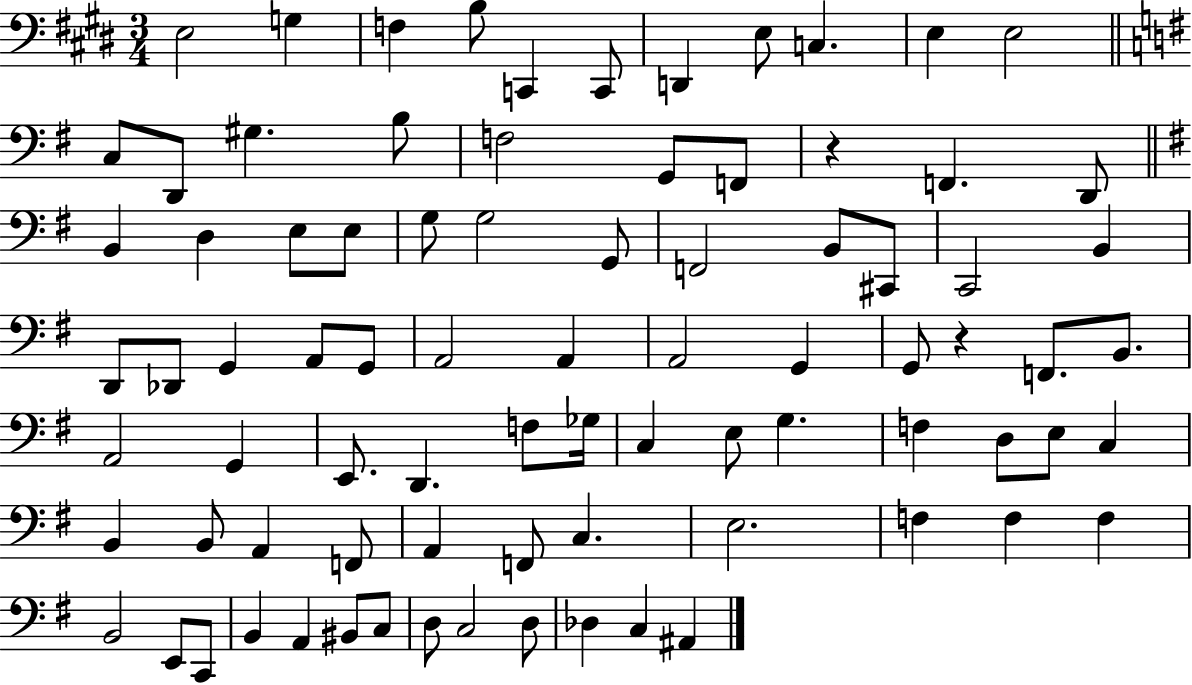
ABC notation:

X:1
T:
M:3/4
L:1/8
K:E clef=bass
E,4 =G,2 | =F,2 B, =C,,2 =C,, | =D,,2 E, =C,3 | E,2 E,4 ||
K:G clef=bass
C, D,, ^G,3 B, | =F,4 G,, =F,, | z2 =F,,3 D,, ||
K:Em clef=bass
B,,2 D,2 E, E, | G, G,4 G,, | =F,,4 B,, ^C,, | C,,4 B,,2 |
D,, _D,, G,,2 A,, G,, | A,,4 A,,2 | A,,4 G,,2 | G,, z2 =F,,3/2 B,,3/2 |
A,,4 G,,2 | E,,3/2 D,,3 =F, _G,/2 | C,2 E, G,3 | =F,2 D, E, C,2 |
B,,2 B,, A,,2 =F,, | A,,2 =F,, C,3 | E,6 | =F,2 =F,2 =F,2 |
B,,4 E,, C,, | B,,2 A,,2 ^B,, C, | D, C,4 D, | _D,2 C,2 ^A,,2 |]